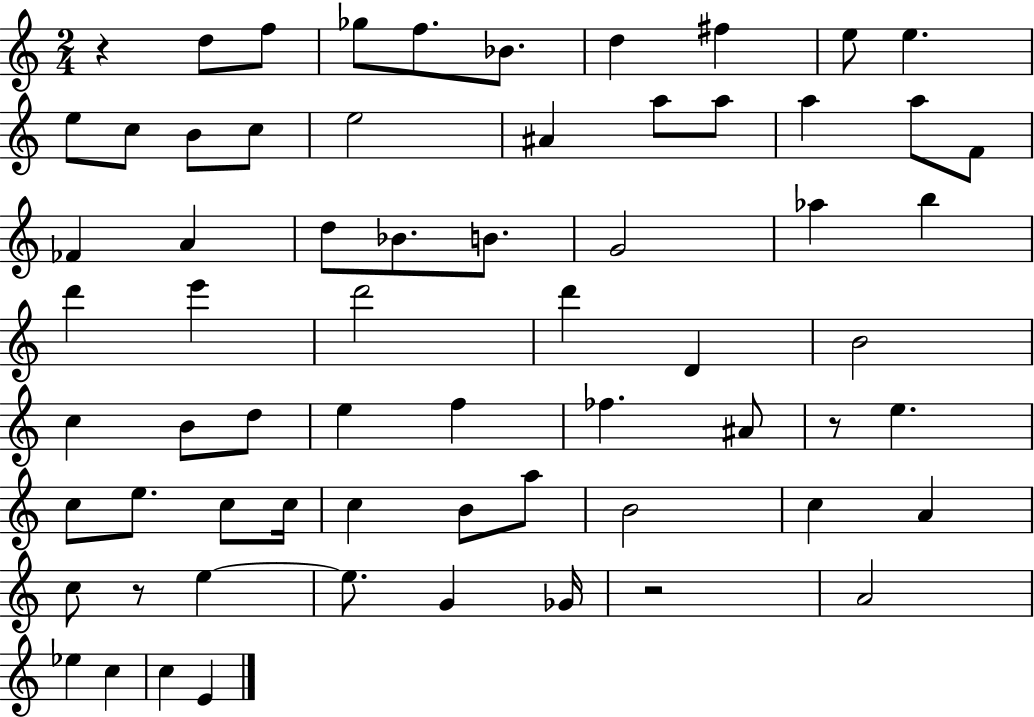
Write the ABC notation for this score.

X:1
T:
M:2/4
L:1/8
K:C
z2 d f | _g f3/2 _B3/2 | d2 ^f2 | e e3 |
e c B c | e4 | ^A2 =a =a | a2 a F |
_F2 A2 | d _B3/2 =B3/2 | G4 | _a2 b2 |
d'2 e'2 | d'4 | d'2 D2 | B4 |
c2 B d | e2 f2 | _f3 ^A | z e3 |
c e3/2 c c/2 | c2 B a | B4 | c2 A2 |
c z e2- | e3/2 G2 _G/2 | z4 | A4 |
_e2 c2 | c2 E2 |]